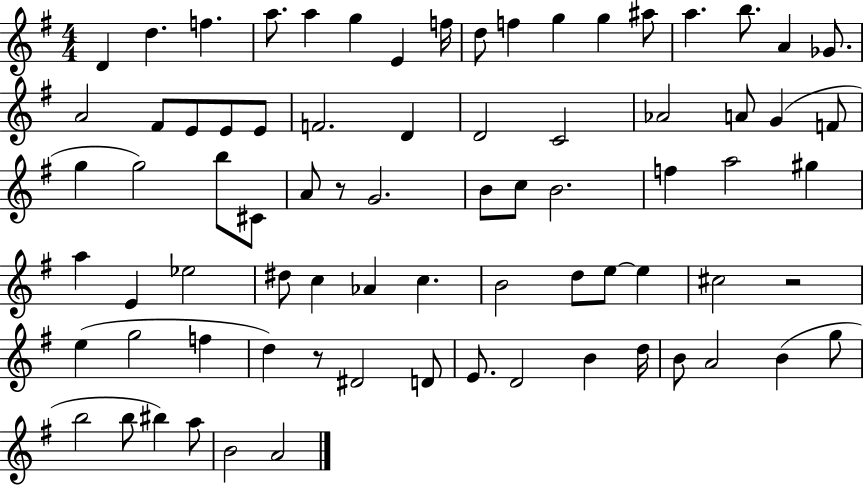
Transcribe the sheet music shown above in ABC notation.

X:1
T:
M:4/4
L:1/8
K:G
D2 d3 =f3 | a3/2 a2 g2 E2 =f/2 | d =f2 g2 g2 ^a | a3 b3/2 A2 _G3/2 |
A4 F E E E | =F6 D2 | D4 C4 | _A4 =A (G2 =F |
g2 g4) b ^C | A z G6 | B c B6 | =f2 a4 ^g2 |
a2 E2 _e4 | ^d c2 _A2 c3 | B4 d e- e2 | ^c4 z4 |
(e2 g4 =f2 | d2) z ^D4 =D | E3/2 D4 B2 d/2 | B A4 (B2 g |
b4 b ^b2) a | B4 A4 |]